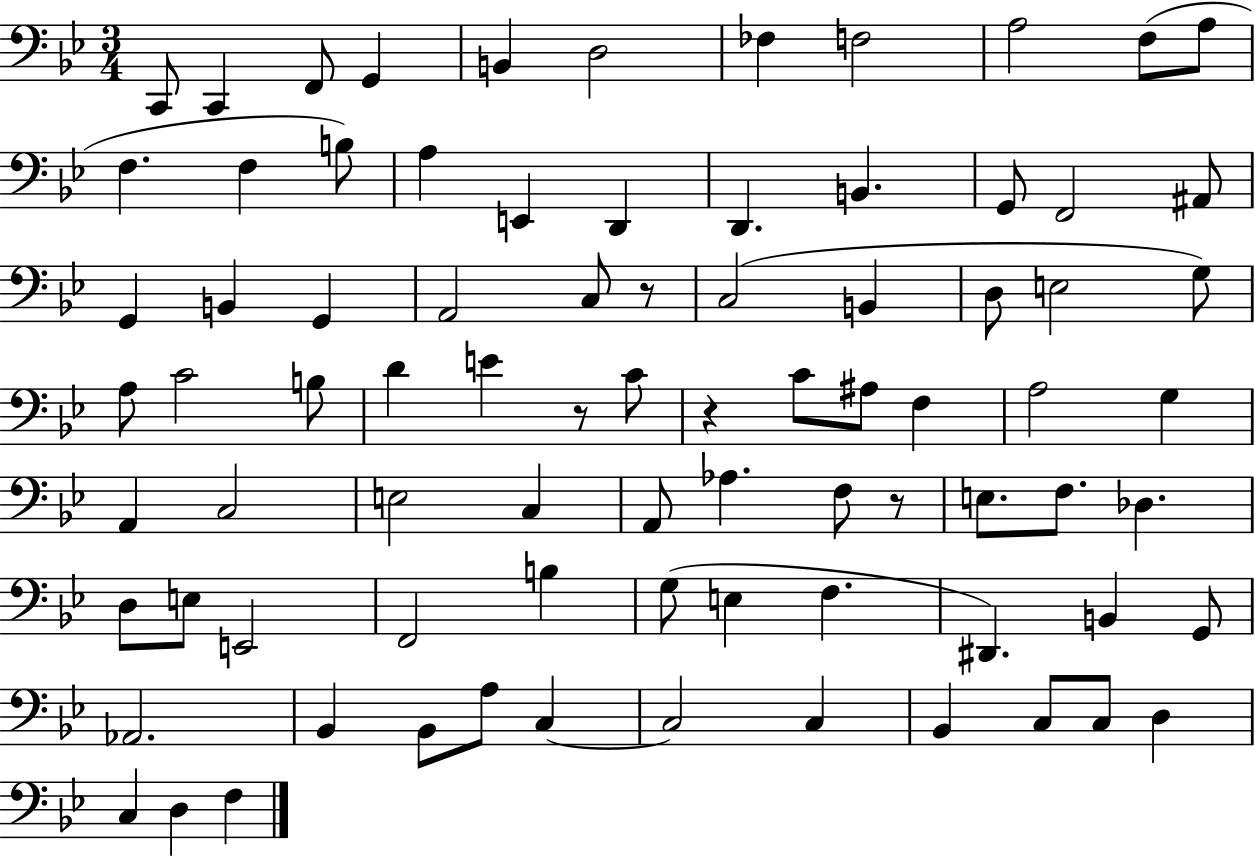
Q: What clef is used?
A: bass